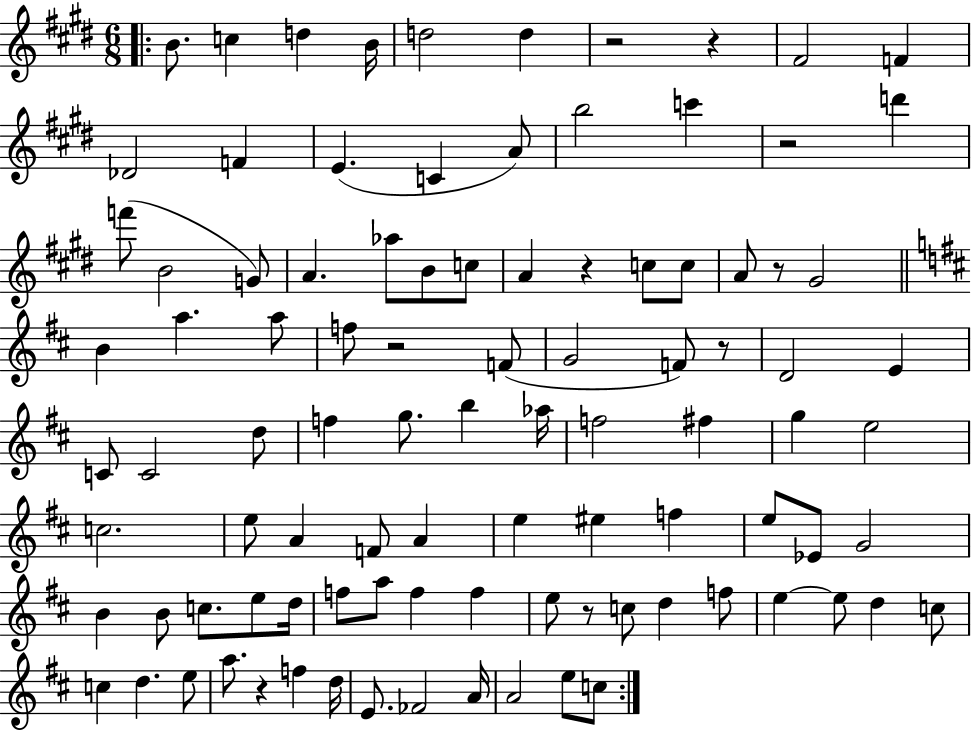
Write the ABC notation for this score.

X:1
T:
M:6/8
L:1/8
K:E
|: B3/2 =c2 =d2 B/2 | =d4 =d2 | z4 z2 | F4 =F2 |
_D4 =F2 | (E3 =C2 A) | b4 =c'2 | z4 =d'2 |
(=f' B4 =G) | A3 _a B =c | A2 z2 =c =c | A z G4 ||
K:D
B2 a3 a | =f z4 (=F | G4 =F) z | D4 E2 |
=C =C4 d | =f2 g3/2 b2 _a/2 | =f4 ^f2 | g2 e4 |
=c6 | e A2 =F A2 | e2 ^e2 =f2 | e _E G4 |
B2 B =c3/2 e d/2 | =f a =f2 =f2 | e z =c d2 =f | e2- e d2 =c |
=c2 d3 e | a3/2 z2 =f2 d/2 | E3/2 _F4 A/2 | A4 e =c :|